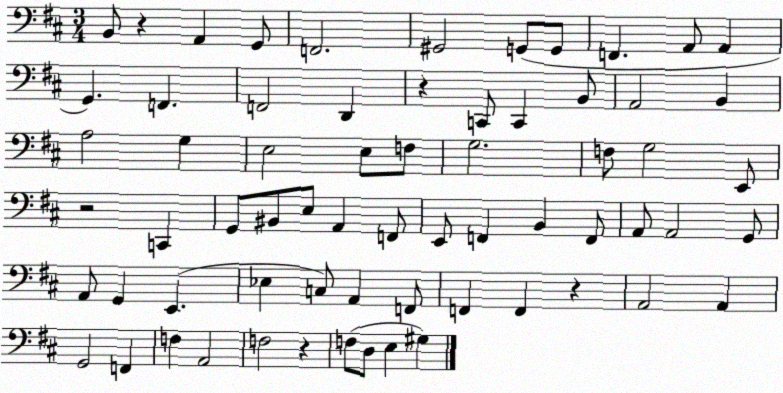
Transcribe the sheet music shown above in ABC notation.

X:1
T:
M:3/4
L:1/8
K:D clef=bass
B,, z2 A,,2 G,, | =F,,6 | ^G,,4 (=G,, =G,, | =F,,3 A,, A,,2 |
G,,3) =F,,3 | =F,,4 D,,2 | z2 =C,, =C,,2 B,, | A,,4 B,,2 |
A,4 G,2 | E,4 E, =F, | G,6 | =F, G,4 E,, |
z4 =C,,2 | G,, ^B,, E, A,,2 =F,, | E,, =F,,2 B,,2 =F,, | A,, A,,4 G,, |
A,, G,,2 (E,,3 | _E,2 =C,) A,,2 =F,, | =F,,2 =F,,2 z2 | A,,4 A,,2 |
G,,4 =F,,2 | =F,2 A,,4 | =F,4 z2 | (=F, D, E,2 ^G,2) |]